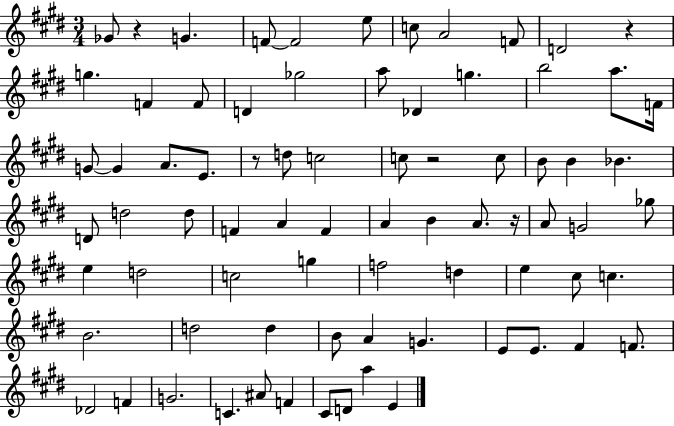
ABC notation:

X:1
T:
M:3/4
L:1/8
K:E
_G z2 =G3 | =F- =F4 e | =c A4 =F | =D4 z2 |
=g3 =F2 =F | =D2 _g4 | a _D2 =g3 | b4 a3/2 =F/2 |
=G- =G2 A3/2 E3/2 | z =d =c4 | =c z4 =c | B B2 _B3 |
=D =d4 =d | =F2 A2 =F2 | A2 B2 A3/2 z/2 | A =G4 _g |
e2 =d4 | =c4 =g2 | =f4 =d2 | e2 c =c3 |
B6 | =d4 =d2 | B A2 =G3 | E E3/2 F2 =F3/2 |
_D4 =F2 | =G6 | =C3 ^A =F2 | C =D a2 E2 |]